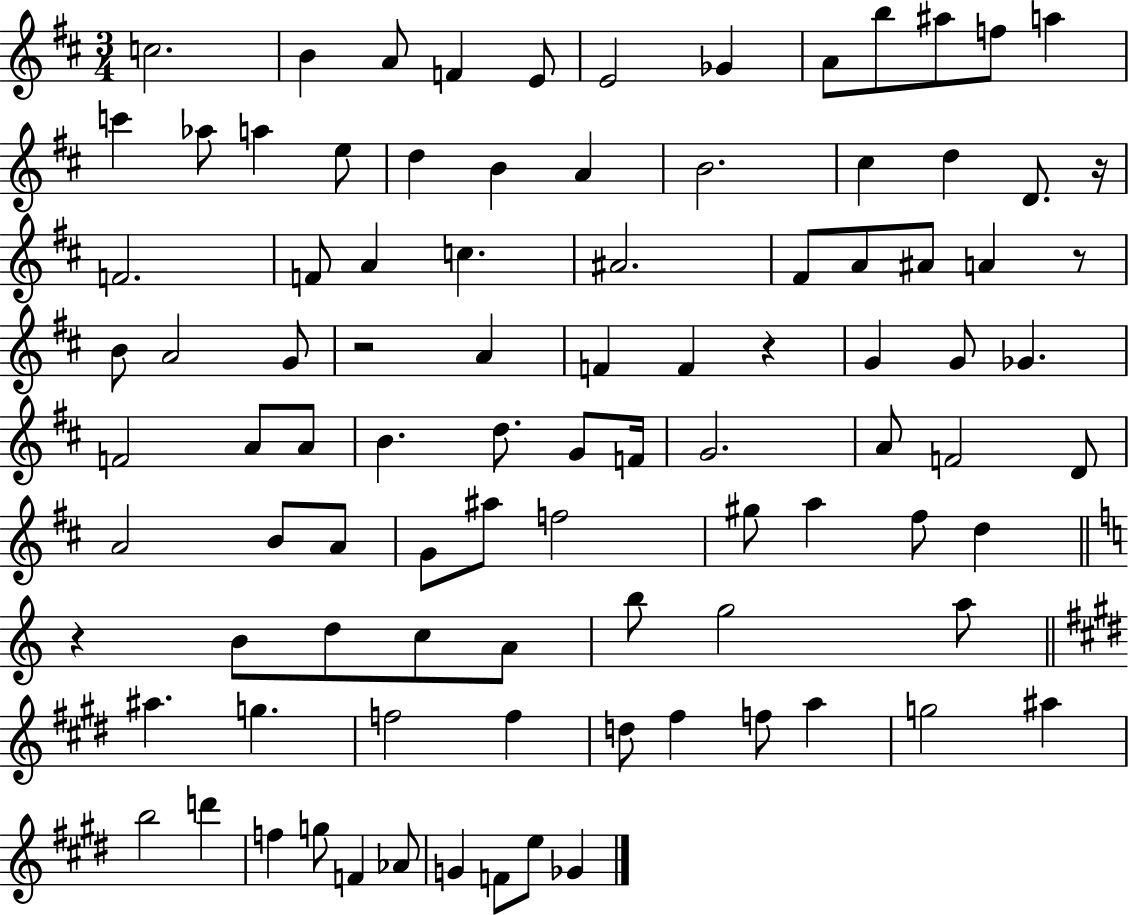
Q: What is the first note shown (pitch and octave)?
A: C5